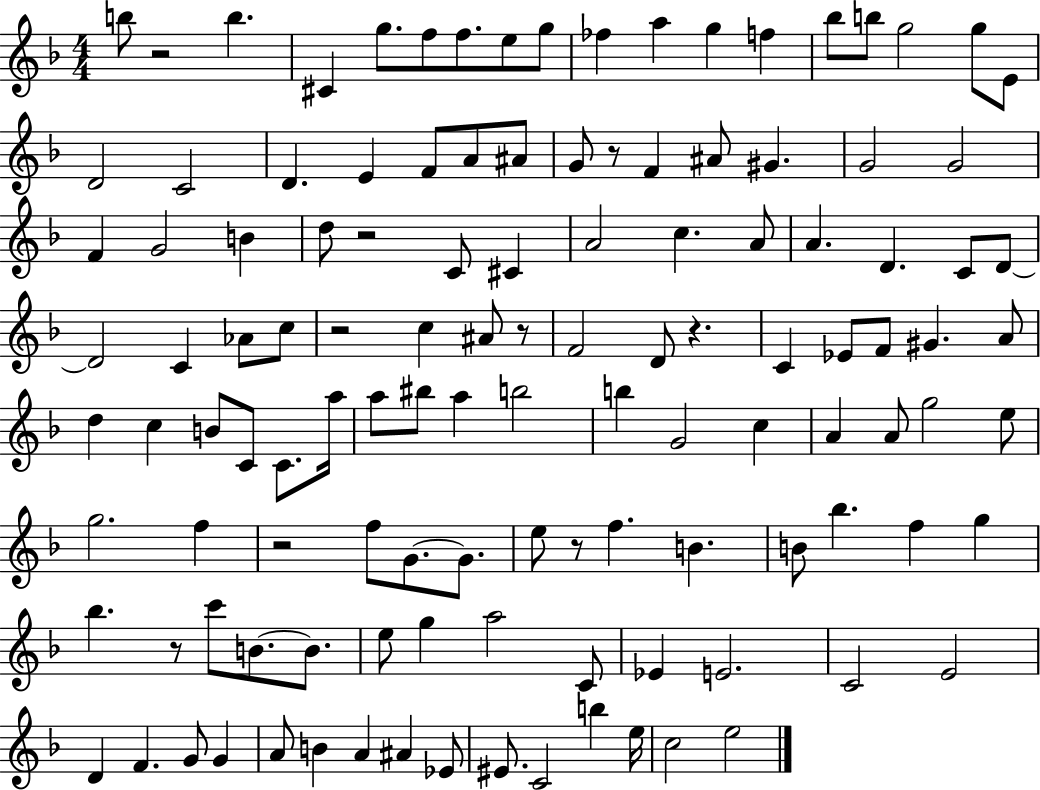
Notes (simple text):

B5/e R/h B5/q. C#4/q G5/e. F5/e F5/e. E5/e G5/e Fb5/q A5/q G5/q F5/q Bb5/e B5/e G5/h G5/e E4/e D4/h C4/h D4/q. E4/q F4/e A4/e A#4/e G4/e R/e F4/q A#4/e G#4/q. G4/h G4/h F4/q G4/h B4/q D5/e R/h C4/e C#4/q A4/h C5/q. A4/e A4/q. D4/q. C4/e D4/e D4/h C4/q Ab4/e C5/e R/h C5/q A#4/e R/e F4/h D4/e R/q. C4/q Eb4/e F4/e G#4/q. A4/e D5/q C5/q B4/e C4/e C4/e. A5/s A5/e B#5/e A5/q B5/h B5/q G4/h C5/q A4/q A4/e G5/h E5/e G5/h. F5/q R/h F5/e G4/e. G4/e. E5/e R/e F5/q. B4/q. B4/e Bb5/q. F5/q G5/q Bb5/q. R/e C6/e B4/e. B4/e. E5/e G5/q A5/h C4/e Eb4/q E4/h. C4/h E4/h D4/q F4/q. G4/e G4/q A4/e B4/q A4/q A#4/q Eb4/e E#4/e. C4/h B5/q E5/s C5/h E5/h